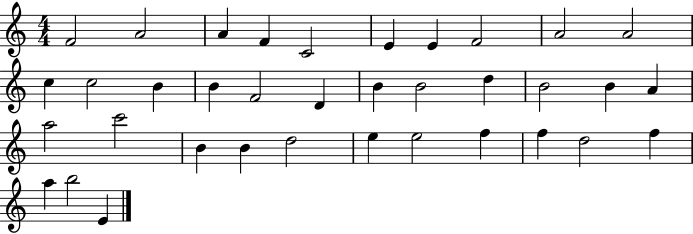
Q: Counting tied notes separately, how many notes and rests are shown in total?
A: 36